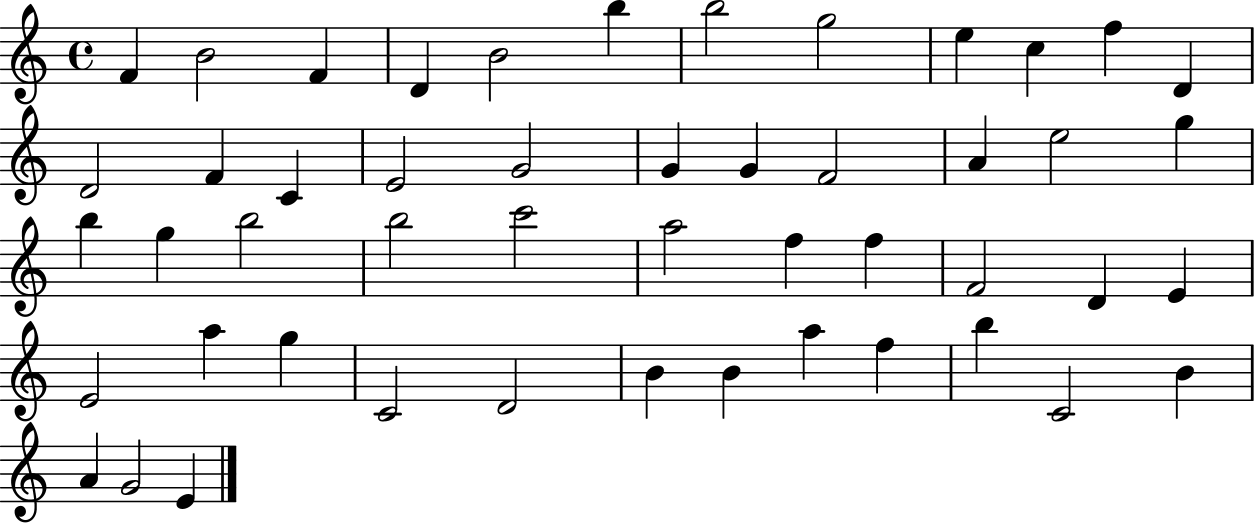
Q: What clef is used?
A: treble